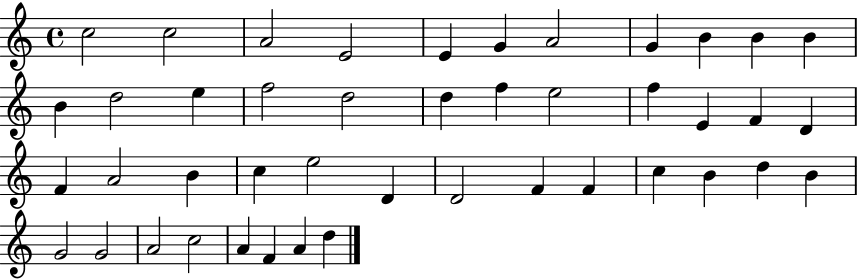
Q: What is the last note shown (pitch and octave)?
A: D5